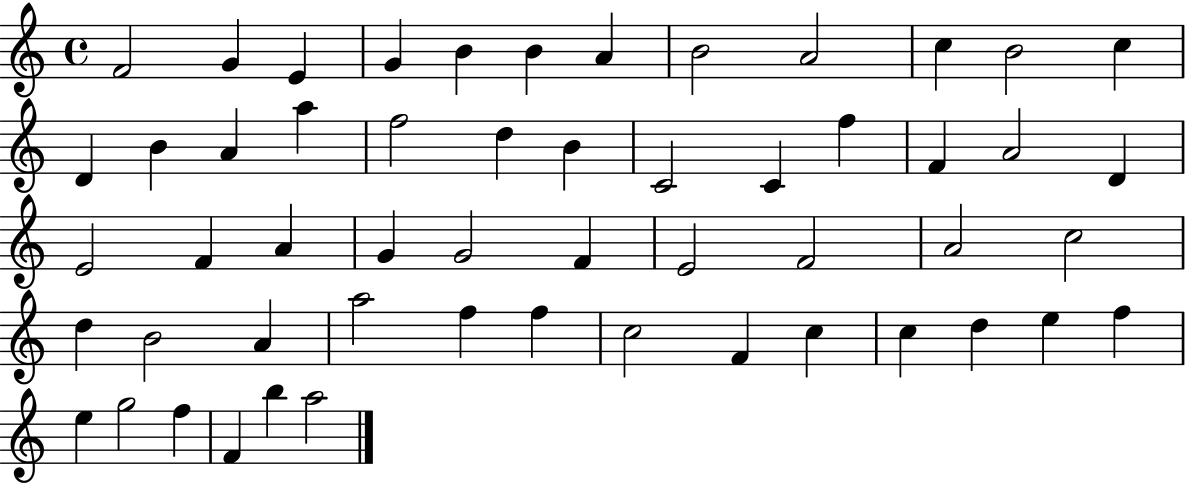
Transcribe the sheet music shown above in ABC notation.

X:1
T:
M:C
L:1/8
K:C
F4 G2 E2 | G2 B2 B2 A2 | B4 A4 | c2 B4 c2 |
D2 B2 A2 a2 | f4 d2 B2 | C4 C2 f2 | F2 A4 D2 |
E4 F2 A2 | G2 G4 F2 | E4 F4 | A4 c4 |
d2 B4 A2 | a4 f2 f2 | c4 F2 c2 | c2 d2 e2 f2 |
e2 g4 f2 | F2 b2 a4 |]